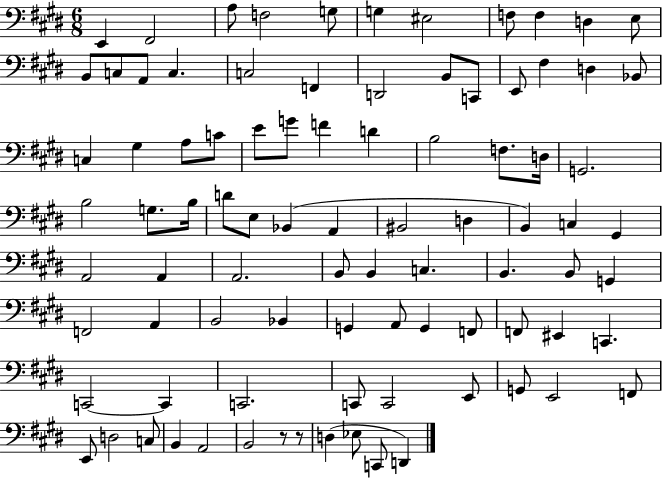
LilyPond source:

{
  \clef bass
  \numericTimeSignature
  \time 6/8
  \key e \major
  e,4 fis,2 | a8 f2 g8 | g4 eis2 | f8 f4 d4 e8 | \break b,8 c8 a,8 c4. | c2 f,4 | d,2 b,8 c,8 | e,8 fis4 d4 bes,8 | \break c4 gis4 a8 c'8 | e'8 g'8 f'4 d'4 | b2 f8. d16 | g,2. | \break b2 g8. b16 | d'8 e8 bes,4( a,4 | bis,2 d4 | b,4) c4 gis,4 | \break a,2 a,4 | a,2. | b,8 b,4 c4. | b,4. b,8 g,4 | \break f,2 a,4 | b,2 bes,4 | g,4 a,8 g,4 f,8 | f,8 eis,4 c,4. | \break c,2~ c,4 | c,2. | c,8 c,2 e,8 | g,8 e,2 f,8 | \break e,8 d2 c8 | b,4 a,2 | b,2 r8 r8 | d4( ees8 c,8 d,4) | \break \bar "|."
}